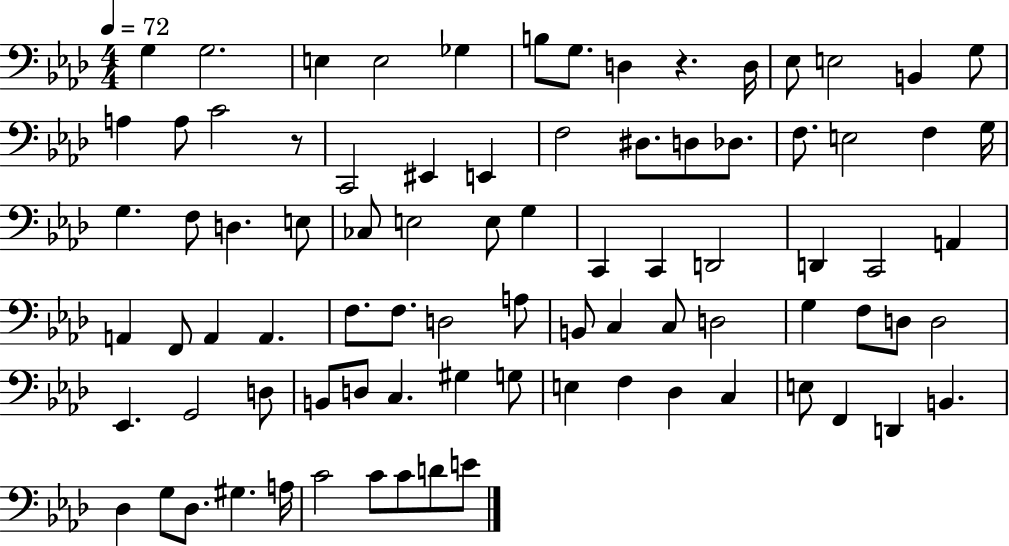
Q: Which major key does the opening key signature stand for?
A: Ab major